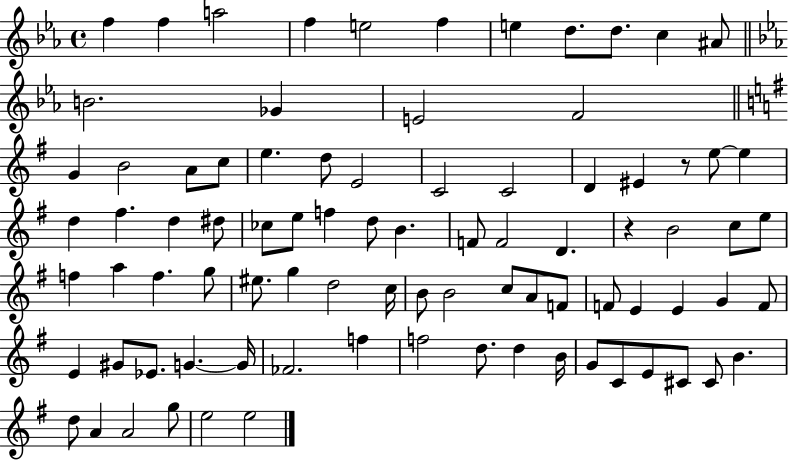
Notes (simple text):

F5/q F5/q A5/h F5/q E5/h F5/q E5/q D5/e. D5/e. C5/q A#4/e B4/h. Gb4/q E4/h F4/h G4/q B4/h A4/e C5/e E5/q. D5/e E4/h C4/h C4/h D4/q E#4/q R/e E5/e E5/q D5/q F#5/q. D5/q D#5/e Cb5/e E5/e F5/q D5/e B4/q. F4/e F4/h D4/q. R/q B4/h C5/e E5/e F5/q A5/q F5/q. G5/e E#5/e. G5/q D5/h C5/s B4/e B4/h C5/e A4/e F4/e F4/e E4/q E4/q G4/q F4/e E4/q G#4/e Eb4/e. G4/q. G4/s Fb4/h. F5/q F5/h D5/e. D5/q B4/s G4/e C4/e E4/e C#4/e C#4/e B4/q. D5/e A4/q A4/h G5/e E5/h E5/h